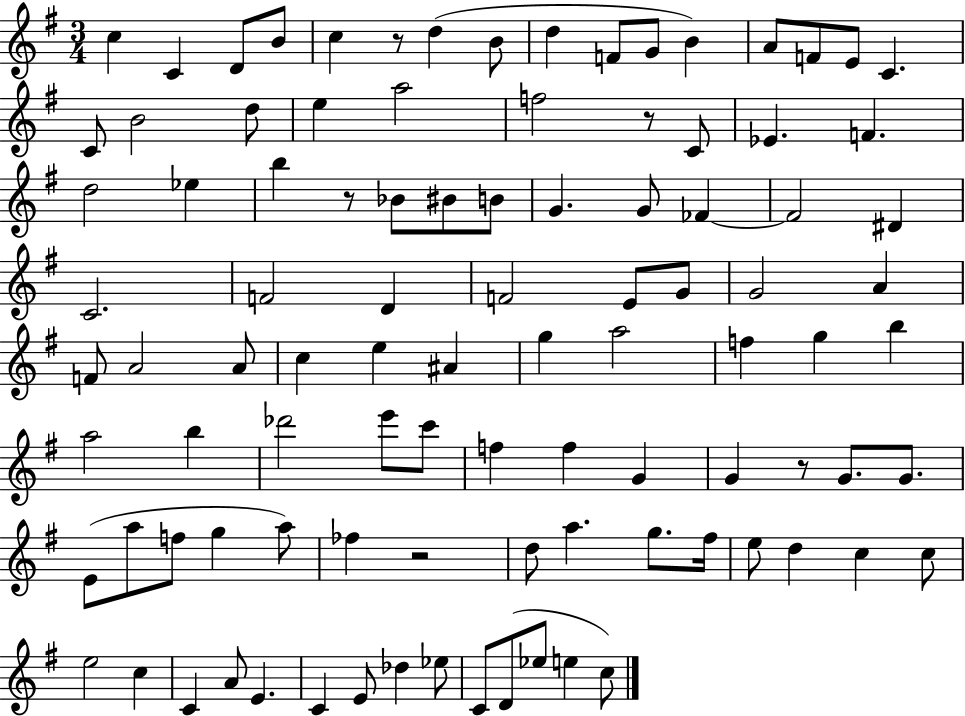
C5/q C4/q D4/e B4/e C5/q R/e D5/q B4/e D5/q F4/e G4/e B4/q A4/e F4/e E4/e C4/q. C4/e B4/h D5/e E5/q A5/h F5/h R/e C4/e Eb4/q. F4/q. D5/h Eb5/q B5/q R/e Bb4/e B#4/e B4/e G4/q. G4/e Fb4/q Fb4/h D#4/q C4/h. F4/h D4/q F4/h E4/e G4/e G4/h A4/q F4/e A4/h A4/e C5/q E5/q A#4/q G5/q A5/h F5/q G5/q B5/q A5/h B5/q Db6/h E6/e C6/e F5/q F5/q G4/q G4/q R/e G4/e. G4/e. E4/e A5/e F5/e G5/q A5/e Fb5/q R/h D5/e A5/q. G5/e. F#5/s E5/e D5/q C5/q C5/e E5/h C5/q C4/q A4/e E4/q. C4/q E4/e Db5/q Eb5/e C4/e D4/e Eb5/e E5/q C5/e